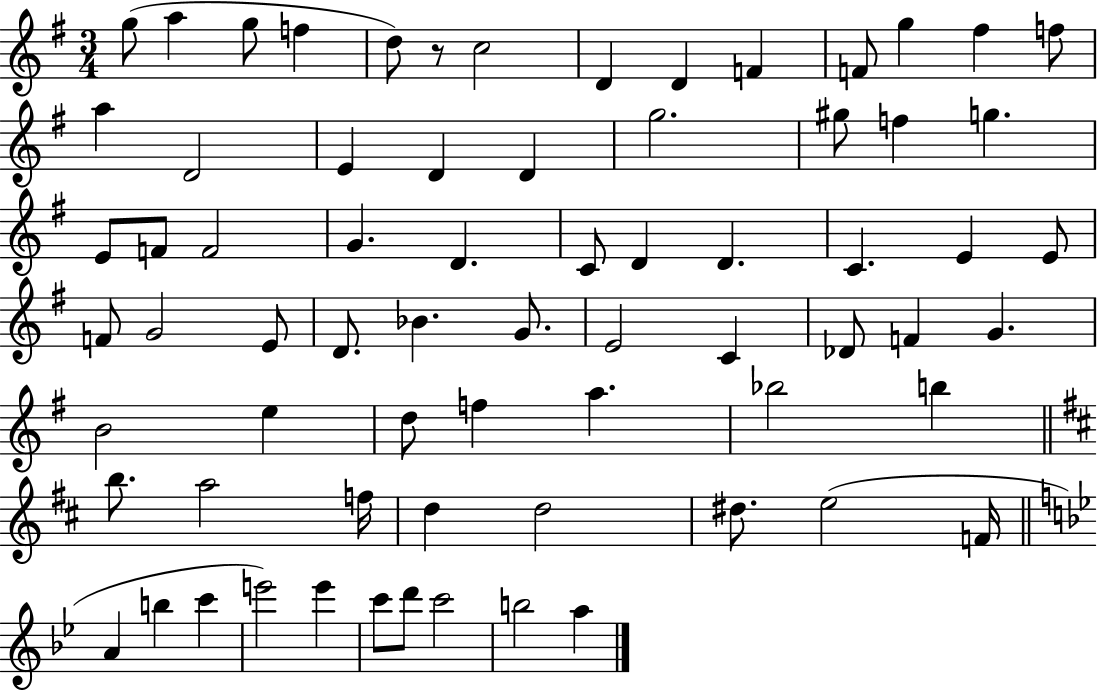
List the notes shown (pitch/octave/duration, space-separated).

G5/e A5/q G5/e F5/q D5/e R/e C5/h D4/q D4/q F4/q F4/e G5/q F#5/q F5/e A5/q D4/h E4/q D4/q D4/q G5/h. G#5/e F5/q G5/q. E4/e F4/e F4/h G4/q. D4/q. C4/e D4/q D4/q. C4/q. E4/q E4/e F4/e G4/h E4/e D4/e. Bb4/q. G4/e. E4/h C4/q Db4/e F4/q G4/q. B4/h E5/q D5/e F5/q A5/q. Bb5/h B5/q B5/e. A5/h F5/s D5/q D5/h D#5/e. E5/h F4/s A4/q B5/q C6/q E6/h E6/q C6/e D6/e C6/h B5/h A5/q